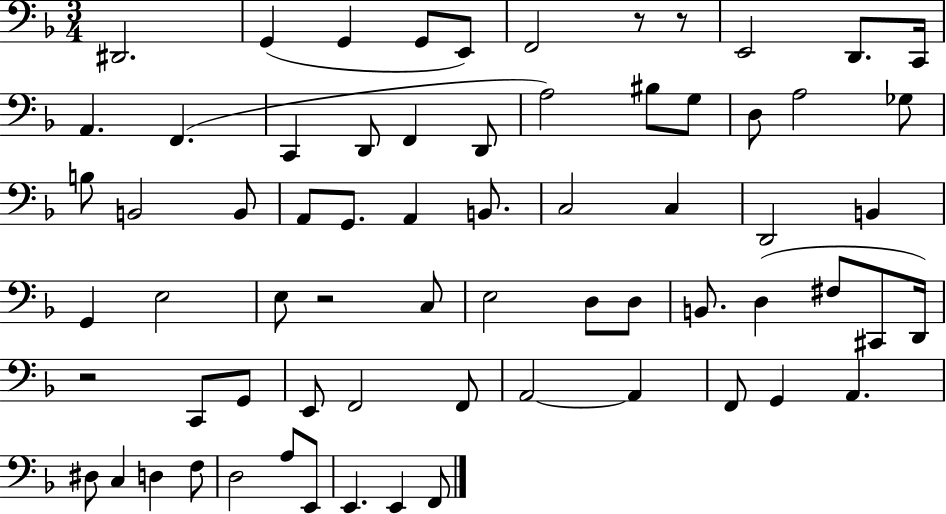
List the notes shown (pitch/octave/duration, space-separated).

D#2/h. G2/q G2/q G2/e E2/e F2/h R/e R/e E2/h D2/e. C2/s A2/q. F2/q. C2/q D2/e F2/q D2/e A3/h B#3/e G3/e D3/e A3/h Gb3/e B3/e B2/h B2/e A2/e G2/e. A2/q B2/e. C3/h C3/q D2/h B2/q G2/q E3/h E3/e R/h C3/e E3/h D3/e D3/e B2/e. D3/q F#3/e C#2/e D2/s R/h C2/e G2/e E2/e F2/h F2/e A2/h A2/q F2/e G2/q A2/q. D#3/e C3/q D3/q F3/e D3/h A3/e E2/e E2/q. E2/q F2/e